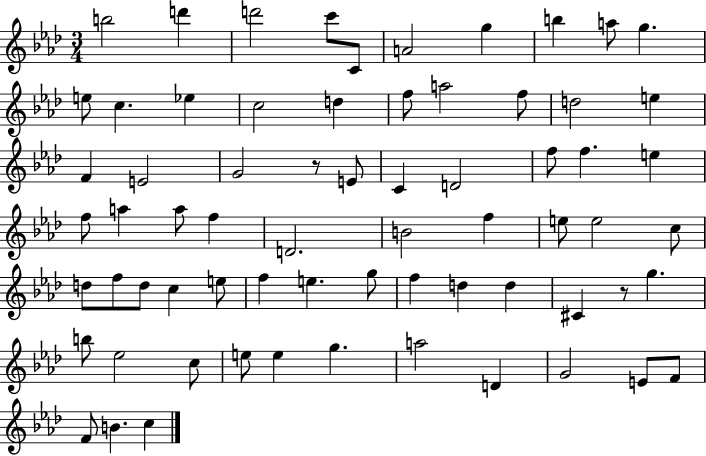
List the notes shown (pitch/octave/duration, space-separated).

B5/h D6/q D6/h C6/e C4/e A4/h G5/q B5/q A5/e G5/q. E5/e C5/q. Eb5/q C5/h D5/q F5/e A5/h F5/e D5/h E5/q F4/q E4/h G4/h R/e E4/e C4/q D4/h F5/e F5/q. E5/q F5/e A5/q A5/e F5/q D4/h. B4/h F5/q E5/e E5/h C5/e D5/e F5/e D5/e C5/q E5/e F5/q E5/q. G5/e F5/q D5/q D5/q C#4/q R/e G5/q. B5/e Eb5/h C5/e E5/e E5/q G5/q. A5/h D4/q G4/h E4/e F4/e F4/e B4/q. C5/q